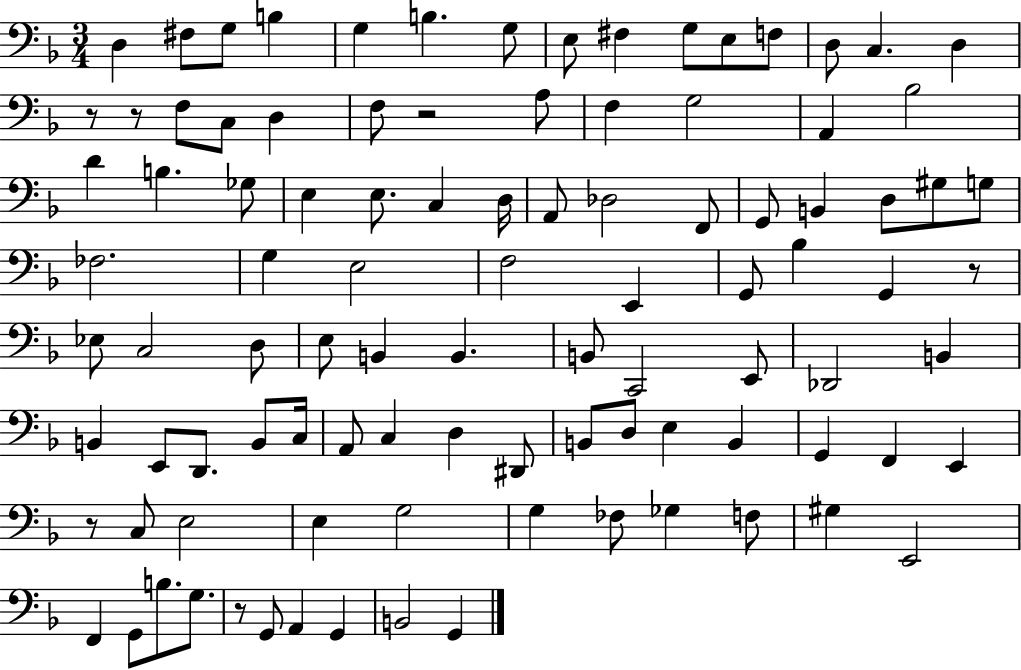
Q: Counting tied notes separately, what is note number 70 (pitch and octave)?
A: E3